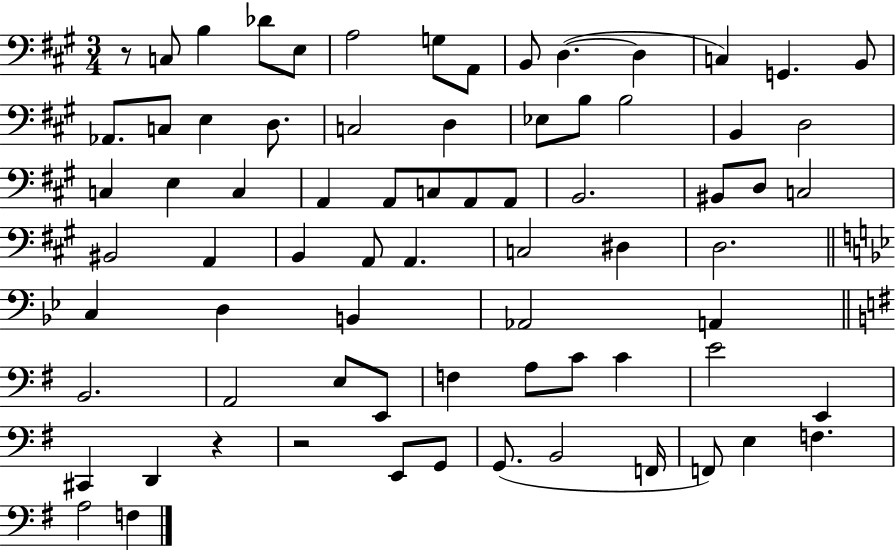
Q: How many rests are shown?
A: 3